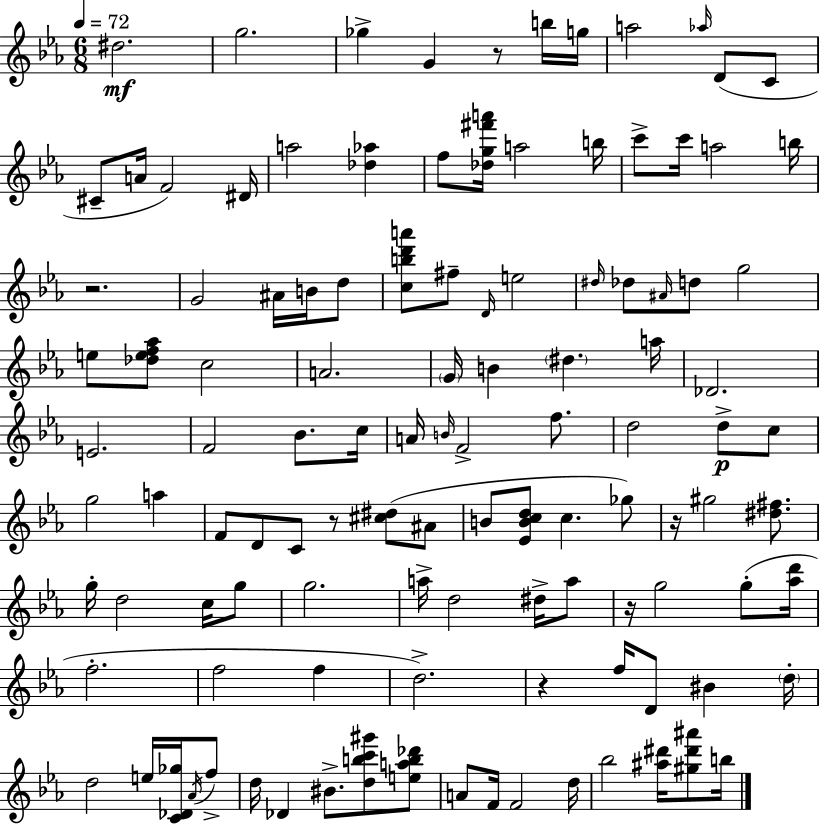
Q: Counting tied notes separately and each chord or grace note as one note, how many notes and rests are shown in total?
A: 114